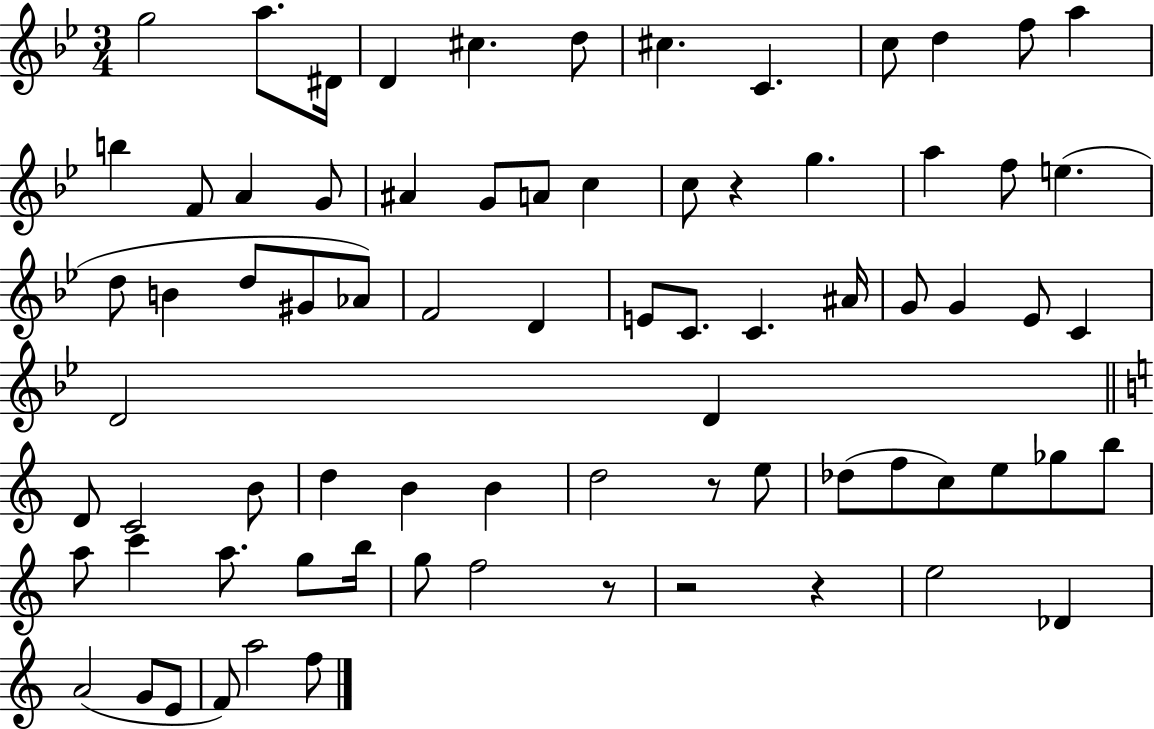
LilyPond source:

{
  \clef treble
  \numericTimeSignature
  \time 3/4
  \key bes \major
  g''2 a''8. dis'16 | d'4 cis''4. d''8 | cis''4. c'4. | c''8 d''4 f''8 a''4 | \break b''4 f'8 a'4 g'8 | ais'4 g'8 a'8 c''4 | c''8 r4 g''4. | a''4 f''8 e''4.( | \break d''8 b'4 d''8 gis'8 aes'8) | f'2 d'4 | e'8 c'8. c'4. ais'16 | g'8 g'4 ees'8 c'4 | \break d'2 d'4 | \bar "||" \break \key c \major d'8 c'2 b'8 | d''4 b'4 b'4 | d''2 r8 e''8 | des''8( f''8 c''8) e''8 ges''8 b''8 | \break a''8 c'''4 a''8. g''8 b''16 | g''8 f''2 r8 | r2 r4 | e''2 des'4 | \break a'2( g'8 e'8 | f'8) a''2 f''8 | \bar "|."
}